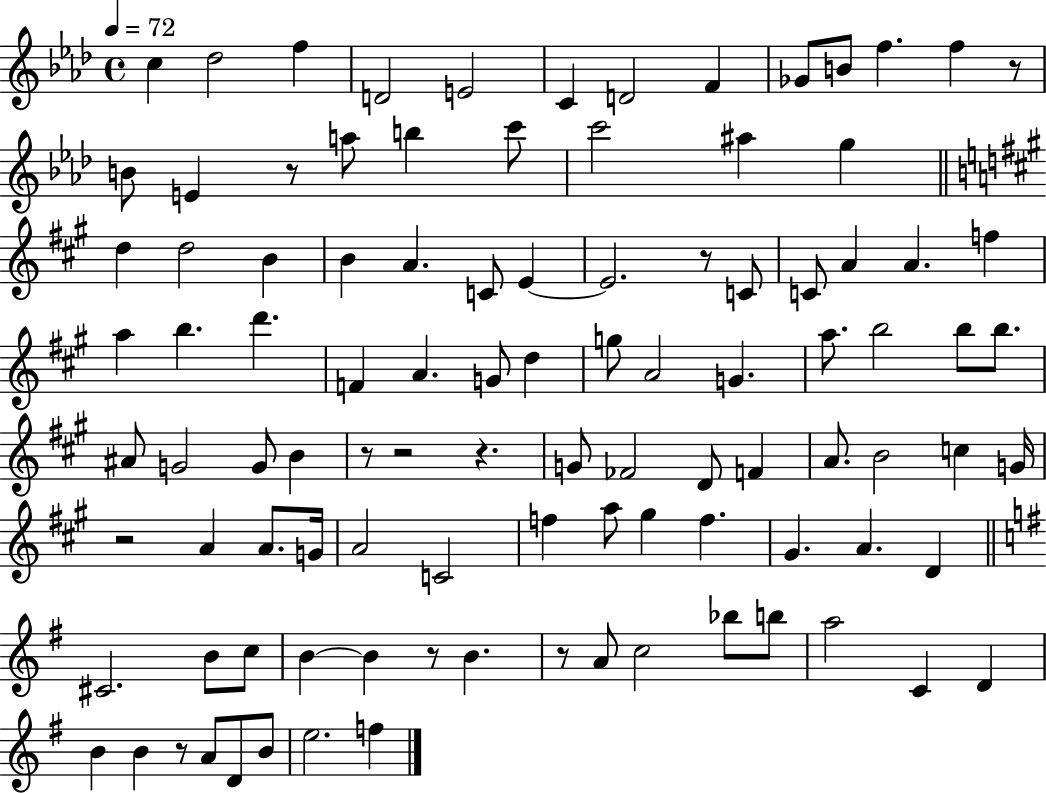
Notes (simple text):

C5/q Db5/h F5/q D4/h E4/h C4/q D4/h F4/q Gb4/e B4/e F5/q. F5/q R/e B4/e E4/q R/e A5/e B5/q C6/e C6/h A#5/q G5/q D5/q D5/h B4/q B4/q A4/q. C4/e E4/q E4/h. R/e C4/e C4/e A4/q A4/q. F5/q A5/q B5/q. D6/q. F4/q A4/q. G4/e D5/q G5/e A4/h G4/q. A5/e. B5/h B5/e B5/e. A#4/e G4/h G4/e B4/q R/e R/h R/q. G4/e Fb4/h D4/e F4/q A4/e. B4/h C5/q G4/s R/h A4/q A4/e. G4/s A4/h C4/h F5/q A5/e G#5/q F5/q. G#4/q. A4/q. D4/q C#4/h. B4/e C5/e B4/q B4/q R/e B4/q. R/e A4/e C5/h Bb5/e B5/e A5/h C4/q D4/q B4/q B4/q R/e A4/e D4/e B4/e E5/h. F5/q